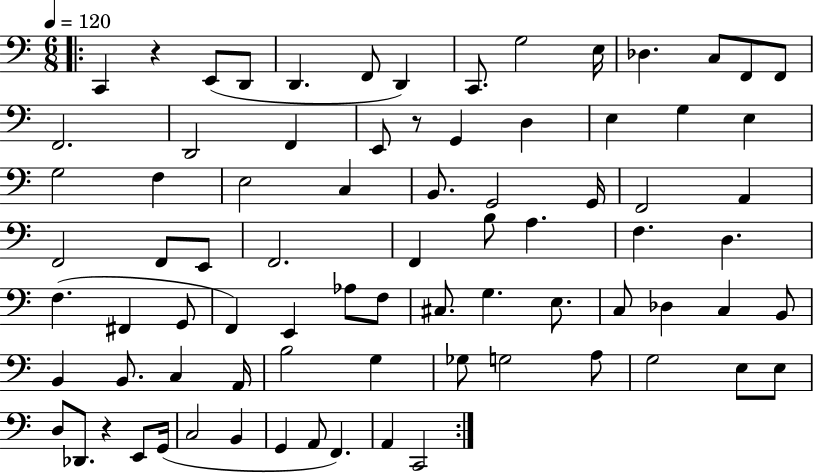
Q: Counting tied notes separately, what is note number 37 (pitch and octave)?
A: B3